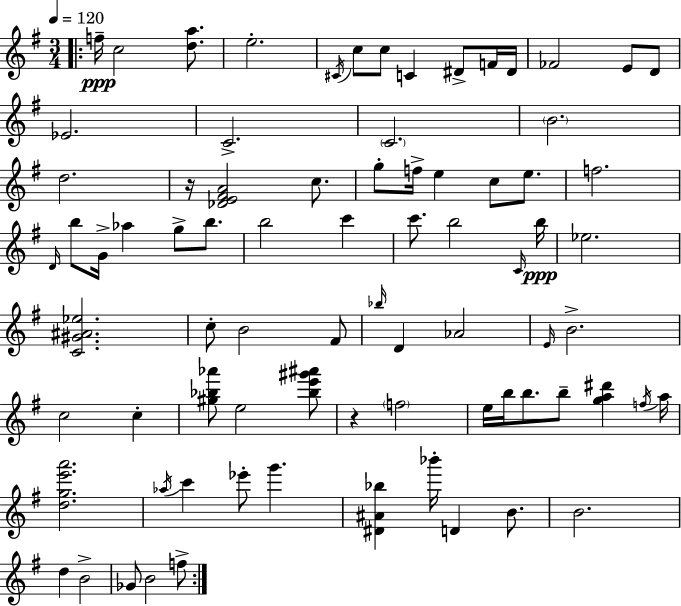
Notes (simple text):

F5/s C5/h [D5,A5]/e. E5/h. {C#4/s} C5/e C5/e C4/q D#4/e F4/s D#4/s Fb4/h E4/e D4/e Eb4/h. C4/h. C4/h. B4/h. D5/h. R/s [Db4,E4,F#4,A4]/h C5/e. G5/e F5/s E5/q C5/e E5/e. F5/h. {D4/s} B5/e G4/s Ab5/q G5/e B5/e. B5/h C6/q C6/e. B5/h {C4/s} B5/s Eb5/h. [C4,G#4,A#4,Eb5]/h. C5/e B4/h F#4/e {Bb5/s} D4/q Ab4/h {E4/s} B4/h. C5/h C5/q [G#5,Bb5,Ab6]/e E5/h [Bb5,E6,G#6,A#6]/e R/q F5/h E5/s B5/s B5/e. B5/e [G5,A5,D#6]/q {F5/s} A5/s [D5,G5,E6,A6]/h. {Ab5/s} C6/q Eb6/e G6/q. [D#4,A#4,Bb5]/q Bb6/s D4/q B4/e. B4/h. D5/q B4/h Gb4/e B4/h F5/e